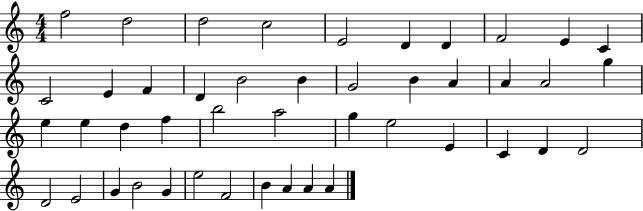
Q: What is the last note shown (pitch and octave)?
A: A4